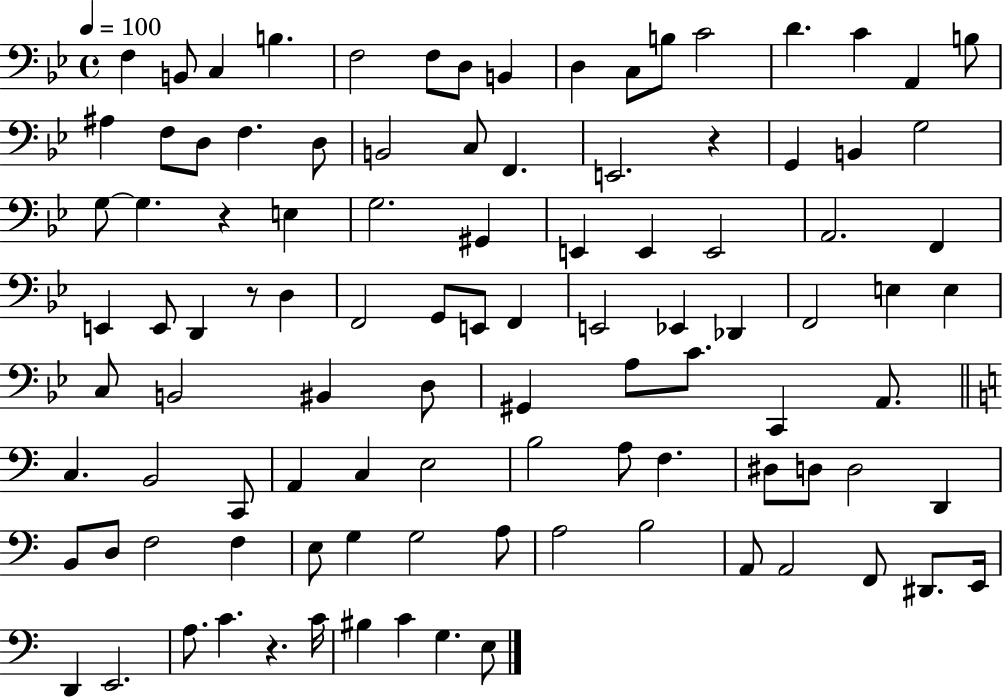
X:1
T:
M:C
L:1/8
Q:1/4=100
K:Bb clef=bass
F,2 =B,, C,2 =B,3 | F,4 F, D, =B,,2 | D,2 C, =B, C4 | D3 C2 A,,2 =B, |
^A,2 F, D, F,3 D, | =B,,4 C, F,,3 | =E,,6 z2 | G,,2 =B,,2 G,4 |
G,- G,3 z2 =E,2 | G,6 ^G,,2 | =E,,2 =E,,2 =E,,4 | A,,6 F,,2 |
=E,,2 =E,, D,,2 z D,2 | F,,4 G,, =E,, F,,2 | =E,,4 _E,,2 _D,,2 | F,,4 =E,2 =E,2 |
C, =B,,4 ^B,,2 D, | ^G,,2 A, C3/2 C,,2 A,,3/2 ||
K:C clef=bass
C,3 B,,4 C,, | A,,2 C,2 E,4 | B,4 A, F,3 | ^D, =D, =D,4 =D,,2 |
B,, D, F,4 F,2 | E, G,2 G,4 A, | A,4 B,4 | A,, A,,4 F,, ^D,,3/2 E,,/2 |
D,,2 E,,6 | A,3/2 C3 z3 C/2 | ^B,2 C2 G,3 E, |]